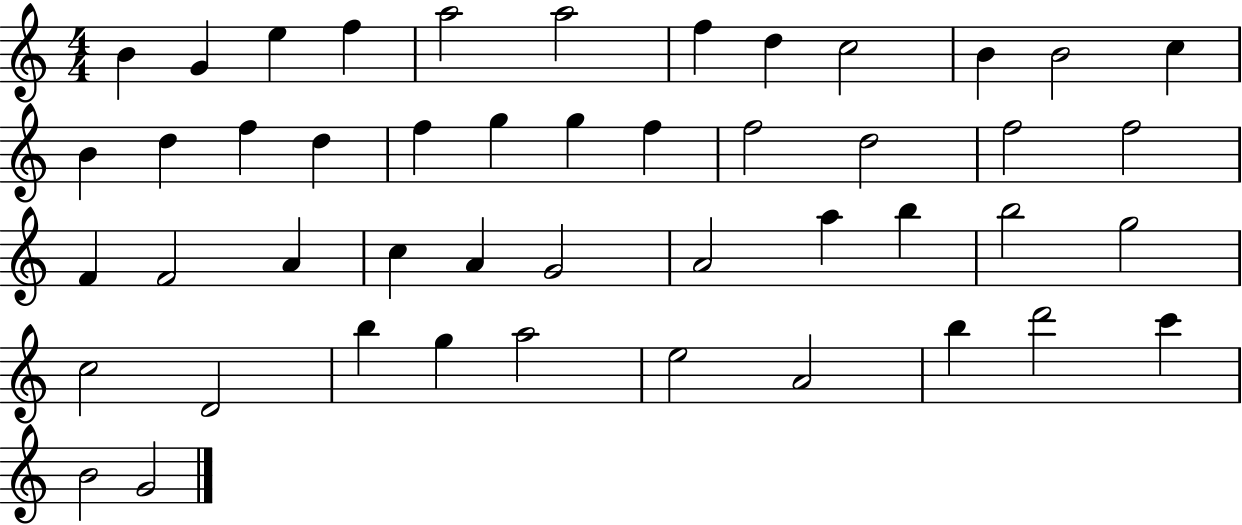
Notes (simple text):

B4/q G4/q E5/q F5/q A5/h A5/h F5/q D5/q C5/h B4/q B4/h C5/q B4/q D5/q F5/q D5/q F5/q G5/q G5/q F5/q F5/h D5/h F5/h F5/h F4/q F4/h A4/q C5/q A4/q G4/h A4/h A5/q B5/q B5/h G5/h C5/h D4/h B5/q G5/q A5/h E5/h A4/h B5/q D6/h C6/q B4/h G4/h